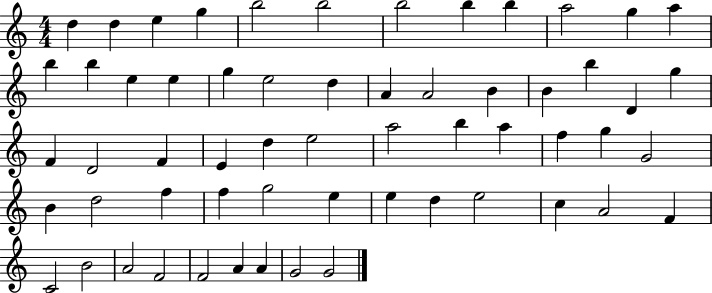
D5/q D5/q E5/q G5/q B5/h B5/h B5/h B5/q B5/q A5/h G5/q A5/q B5/q B5/q E5/q E5/q G5/q E5/h D5/q A4/q A4/h B4/q B4/q B5/q D4/q G5/q F4/q D4/h F4/q E4/q D5/q E5/h A5/h B5/q A5/q F5/q G5/q G4/h B4/q D5/h F5/q F5/q G5/h E5/q E5/q D5/q E5/h C5/q A4/h F4/q C4/h B4/h A4/h F4/h F4/h A4/q A4/q G4/h G4/h